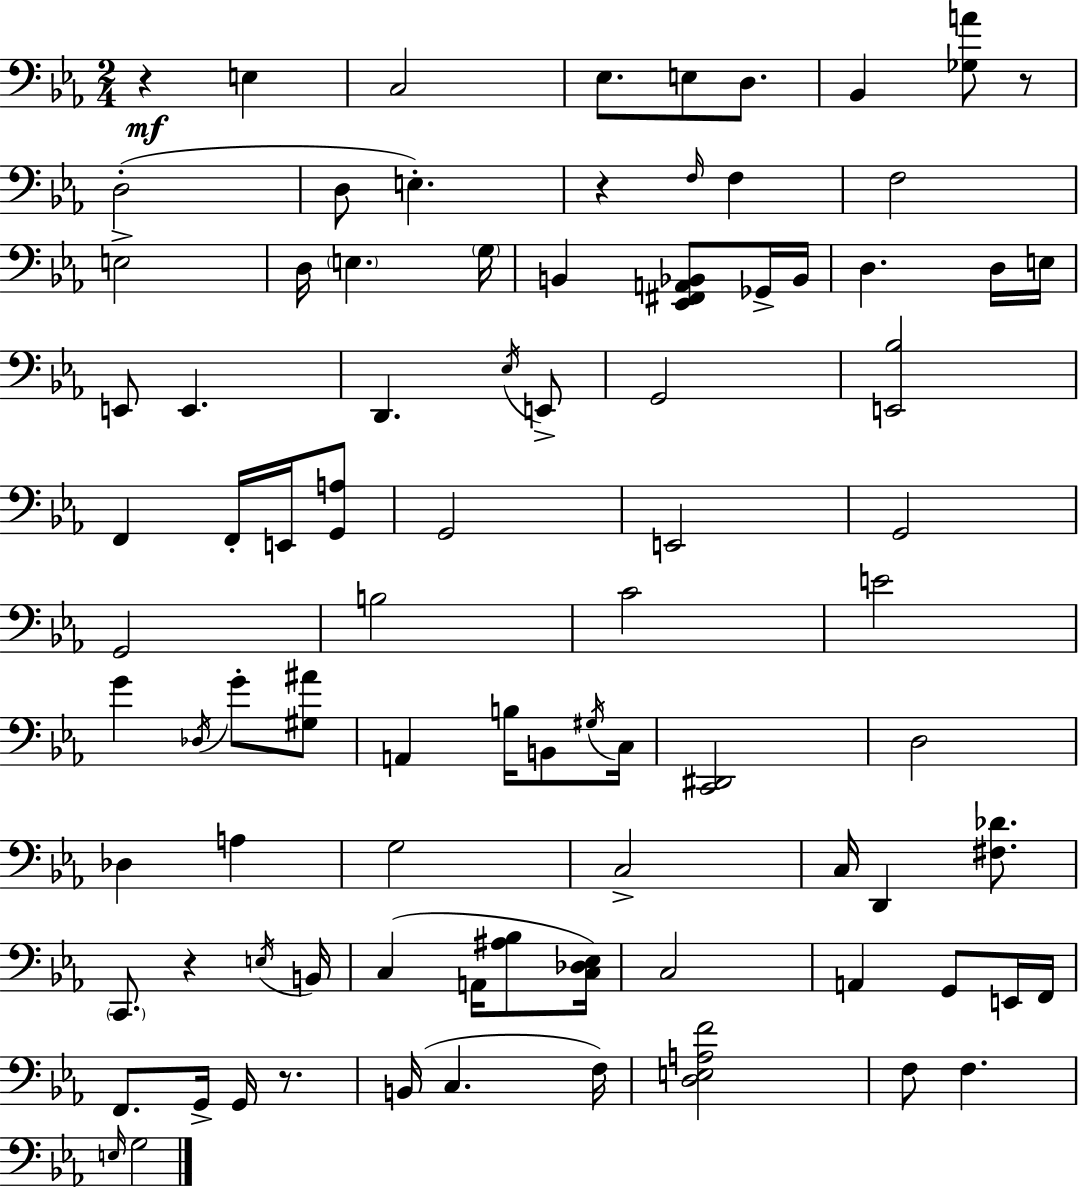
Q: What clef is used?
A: bass